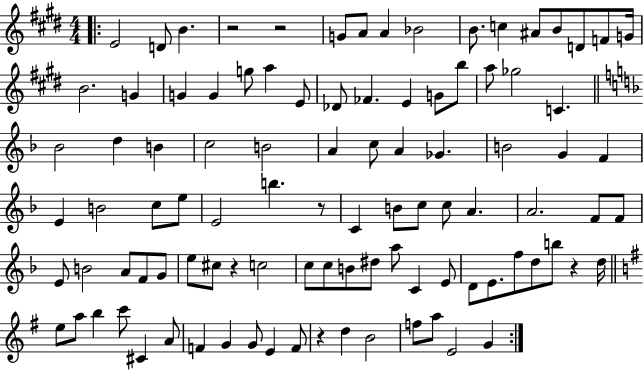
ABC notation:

X:1
T:
M:4/4
L:1/8
K:E
|: E4 =D B3 | z4 z4 | =G A A2 _B4 | B3/2 =c2 ^A B =D =F =G/2 |
B6 =G2 | =G2 =G2 =g a2 E | _D _F3 E2 =G b | a _g4 =C3 ||
K:Dm
B4 d2 =B2 | c4 =B4 | A2 c A2 _G3 | =B4 G2 F2 |
E2 =B4 c e | E4 =b3 z | C2 =B c c A3 | A6 F F |
E =B4 A F G | e ^c z2 =c4 | c c =B ^d a C2 E | D E3/2 f d =b z2 d/2 ||
K:Em
e a b2 c' ^C2 A | =F2 G2 G E2 =F | z2 d2 B4 | =f a E4 G2 :|